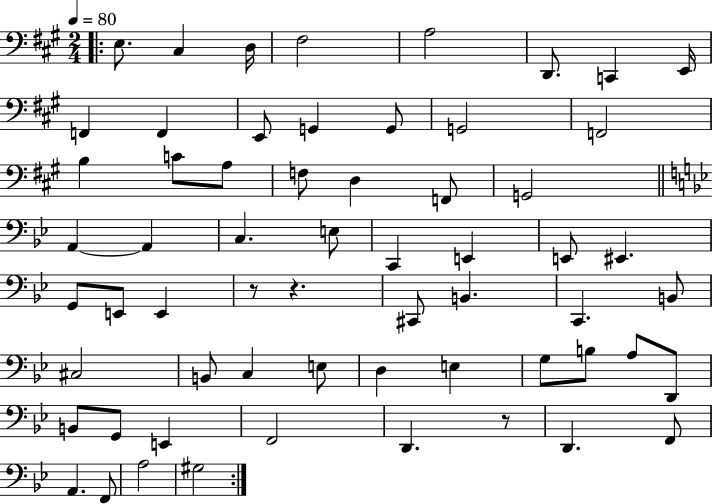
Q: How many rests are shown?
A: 3